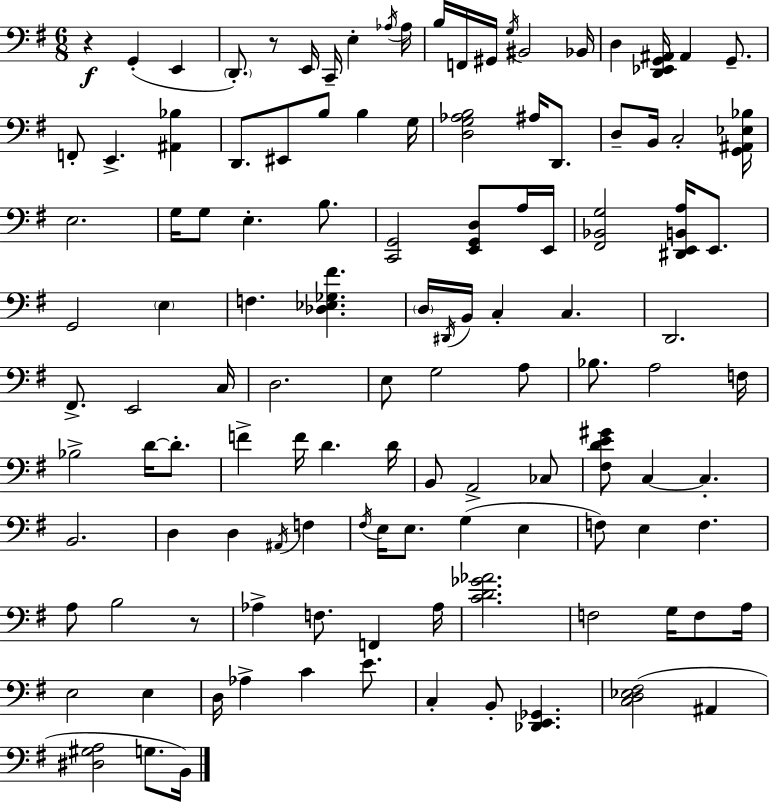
{
  \clef bass
  \numericTimeSignature
  \time 6/8
  \key g \major
  r4\f g,4-.( e,4 | \parenthesize d,8.-.) r8 e,16 c,16-- e4-. \acciaccatura { aes16 } aes16 | b16 f,16 gis,16 \acciaccatura { g16 } bis,2 bes,16 | d4 <d, ees, g, ais,>16 ais,4 g,8.-- | \break f,8-. e,4.-> <ais, bes>4 | d,8. eis,8 b8 b4 g16 | <d g aes b>2 ais16 d,8. | d8-- b,16 c2-. <g, ais, ees bes>16 | \break e2. | g16 g8 e4.-. b8. | <c, g,>2 <e, g, d>8 a16 e,16 | <fis, bes, g>2 <dis, e, b, a>16 e,8. | \break g,2 \parenthesize e4 | f4. <des ees ges fis'>4. | \parenthesize d16 \acciaccatura { dis,16 } b,16 c4-. c4. | d,2. | \break fis,8.-> e,2 c16 | d2. | e8 g2 a8 | bes8. a2 f16 | \break bes2-> d'16~ d'8.-. | f'4-> f'16 d'4. d'16 | b,8 a,2-> ces8 | <fis d' e' gis'>8 c4~ c4.-. | \break b,2. | d4 d4 \acciaccatura { ais,16 } f4 | \acciaccatura { fis16 } e16 e8. g4( e4 | f8) e4 f4. | \break a8 b2 r8 | aes4-> f8. f,4 aes16 | <c' d' ges' aes'>2. | f2 g16 f8 a16 | \break e2 e4 | d16 aes4-> c'4 e'8. | c4-. b,8-. <des, e, ges,>4. | <c d ees fis>2( ais,4 | \break <dis gis a>2 g8. b,16) | \bar "|."
}